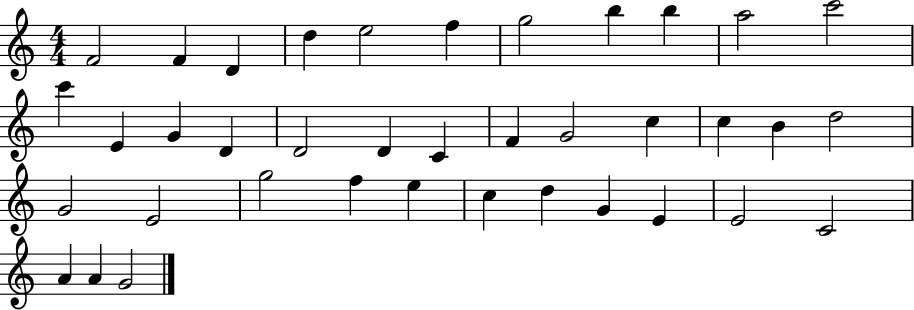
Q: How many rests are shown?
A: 0